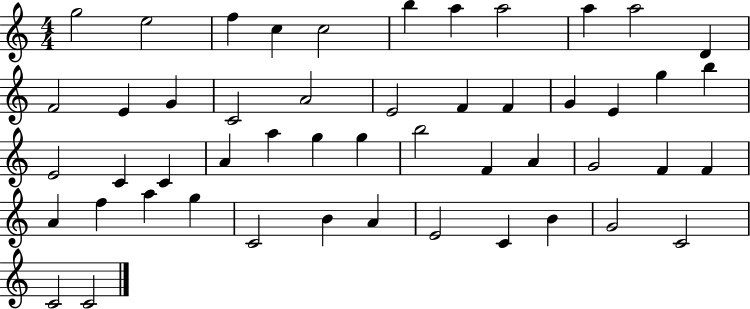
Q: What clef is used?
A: treble